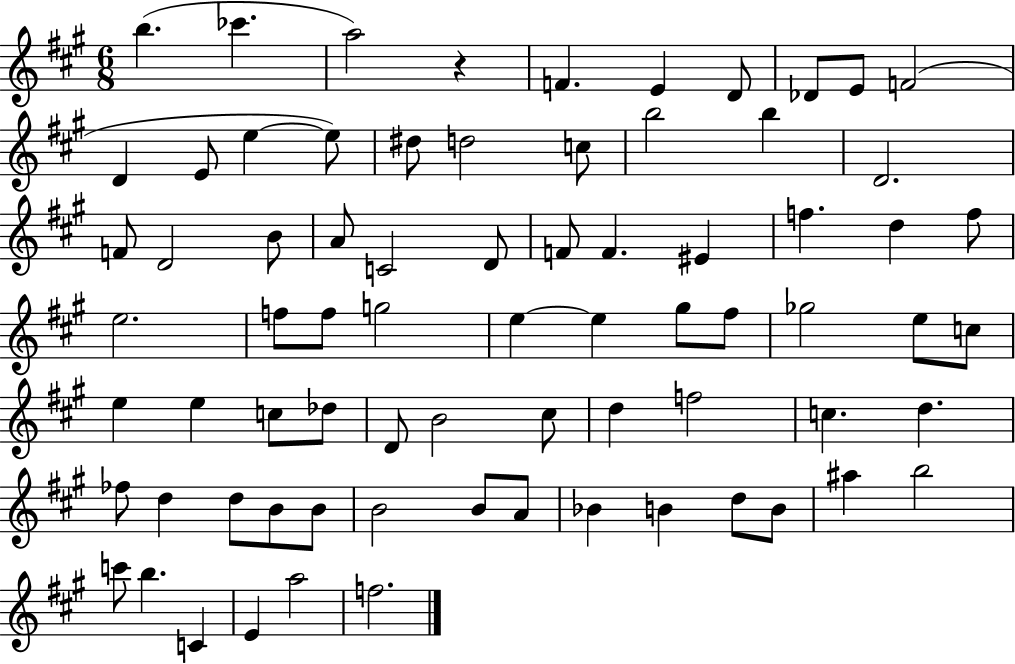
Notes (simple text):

B5/q. Cb6/q. A5/h R/q F4/q. E4/q D4/e Db4/e E4/e F4/h D4/q E4/e E5/q E5/e D#5/e D5/h C5/e B5/h B5/q D4/h. F4/e D4/h B4/e A4/e C4/h D4/e F4/e F4/q. E#4/q F5/q. D5/q F5/e E5/h. F5/e F5/e G5/h E5/q E5/q G#5/e F#5/e Gb5/h E5/e C5/e E5/q E5/q C5/e Db5/e D4/e B4/h C#5/e D5/q F5/h C5/q. D5/q. Fb5/e D5/q D5/e B4/e B4/e B4/h B4/e A4/e Bb4/q B4/q D5/e B4/e A#5/q B5/h C6/e B5/q. C4/q E4/q A5/h F5/h.